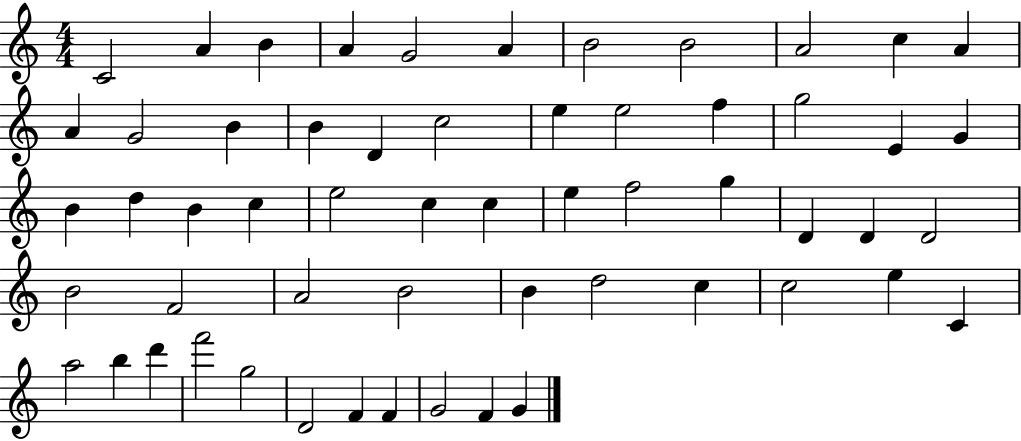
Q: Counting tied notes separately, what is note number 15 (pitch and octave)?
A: B4